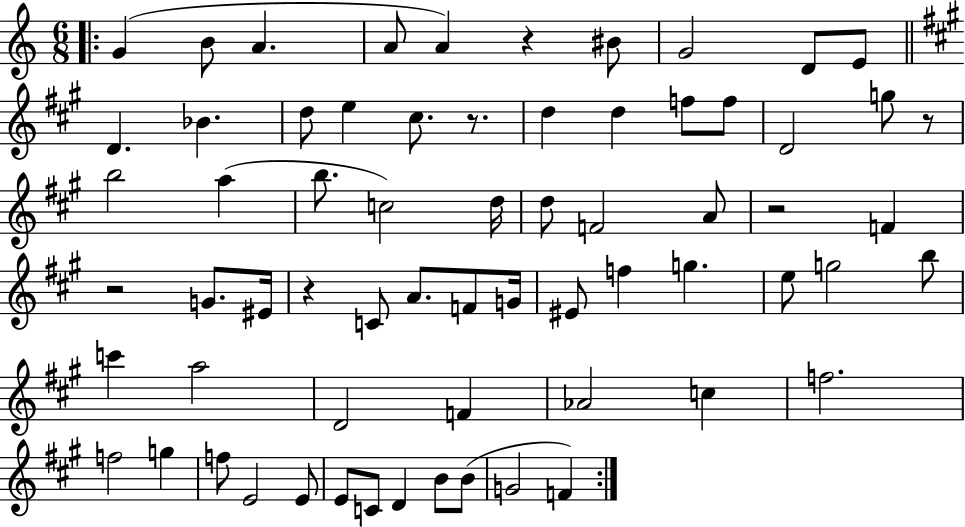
G4/q B4/e A4/q. A4/e A4/q R/q B#4/e G4/h D4/e E4/e D4/q. Bb4/q. D5/e E5/q C#5/e. R/e. D5/q D5/q F5/e F5/e D4/h G5/e R/e B5/h A5/q B5/e. C5/h D5/s D5/e F4/h A4/e R/h F4/q R/h G4/e. E#4/s R/q C4/e A4/e. F4/e G4/s E#4/e F5/q G5/q. E5/e G5/h B5/e C6/q A5/h D4/h F4/q Ab4/h C5/q F5/h. F5/h G5/q F5/e E4/h E4/e E4/e C4/e D4/q B4/e B4/e G4/h F4/q